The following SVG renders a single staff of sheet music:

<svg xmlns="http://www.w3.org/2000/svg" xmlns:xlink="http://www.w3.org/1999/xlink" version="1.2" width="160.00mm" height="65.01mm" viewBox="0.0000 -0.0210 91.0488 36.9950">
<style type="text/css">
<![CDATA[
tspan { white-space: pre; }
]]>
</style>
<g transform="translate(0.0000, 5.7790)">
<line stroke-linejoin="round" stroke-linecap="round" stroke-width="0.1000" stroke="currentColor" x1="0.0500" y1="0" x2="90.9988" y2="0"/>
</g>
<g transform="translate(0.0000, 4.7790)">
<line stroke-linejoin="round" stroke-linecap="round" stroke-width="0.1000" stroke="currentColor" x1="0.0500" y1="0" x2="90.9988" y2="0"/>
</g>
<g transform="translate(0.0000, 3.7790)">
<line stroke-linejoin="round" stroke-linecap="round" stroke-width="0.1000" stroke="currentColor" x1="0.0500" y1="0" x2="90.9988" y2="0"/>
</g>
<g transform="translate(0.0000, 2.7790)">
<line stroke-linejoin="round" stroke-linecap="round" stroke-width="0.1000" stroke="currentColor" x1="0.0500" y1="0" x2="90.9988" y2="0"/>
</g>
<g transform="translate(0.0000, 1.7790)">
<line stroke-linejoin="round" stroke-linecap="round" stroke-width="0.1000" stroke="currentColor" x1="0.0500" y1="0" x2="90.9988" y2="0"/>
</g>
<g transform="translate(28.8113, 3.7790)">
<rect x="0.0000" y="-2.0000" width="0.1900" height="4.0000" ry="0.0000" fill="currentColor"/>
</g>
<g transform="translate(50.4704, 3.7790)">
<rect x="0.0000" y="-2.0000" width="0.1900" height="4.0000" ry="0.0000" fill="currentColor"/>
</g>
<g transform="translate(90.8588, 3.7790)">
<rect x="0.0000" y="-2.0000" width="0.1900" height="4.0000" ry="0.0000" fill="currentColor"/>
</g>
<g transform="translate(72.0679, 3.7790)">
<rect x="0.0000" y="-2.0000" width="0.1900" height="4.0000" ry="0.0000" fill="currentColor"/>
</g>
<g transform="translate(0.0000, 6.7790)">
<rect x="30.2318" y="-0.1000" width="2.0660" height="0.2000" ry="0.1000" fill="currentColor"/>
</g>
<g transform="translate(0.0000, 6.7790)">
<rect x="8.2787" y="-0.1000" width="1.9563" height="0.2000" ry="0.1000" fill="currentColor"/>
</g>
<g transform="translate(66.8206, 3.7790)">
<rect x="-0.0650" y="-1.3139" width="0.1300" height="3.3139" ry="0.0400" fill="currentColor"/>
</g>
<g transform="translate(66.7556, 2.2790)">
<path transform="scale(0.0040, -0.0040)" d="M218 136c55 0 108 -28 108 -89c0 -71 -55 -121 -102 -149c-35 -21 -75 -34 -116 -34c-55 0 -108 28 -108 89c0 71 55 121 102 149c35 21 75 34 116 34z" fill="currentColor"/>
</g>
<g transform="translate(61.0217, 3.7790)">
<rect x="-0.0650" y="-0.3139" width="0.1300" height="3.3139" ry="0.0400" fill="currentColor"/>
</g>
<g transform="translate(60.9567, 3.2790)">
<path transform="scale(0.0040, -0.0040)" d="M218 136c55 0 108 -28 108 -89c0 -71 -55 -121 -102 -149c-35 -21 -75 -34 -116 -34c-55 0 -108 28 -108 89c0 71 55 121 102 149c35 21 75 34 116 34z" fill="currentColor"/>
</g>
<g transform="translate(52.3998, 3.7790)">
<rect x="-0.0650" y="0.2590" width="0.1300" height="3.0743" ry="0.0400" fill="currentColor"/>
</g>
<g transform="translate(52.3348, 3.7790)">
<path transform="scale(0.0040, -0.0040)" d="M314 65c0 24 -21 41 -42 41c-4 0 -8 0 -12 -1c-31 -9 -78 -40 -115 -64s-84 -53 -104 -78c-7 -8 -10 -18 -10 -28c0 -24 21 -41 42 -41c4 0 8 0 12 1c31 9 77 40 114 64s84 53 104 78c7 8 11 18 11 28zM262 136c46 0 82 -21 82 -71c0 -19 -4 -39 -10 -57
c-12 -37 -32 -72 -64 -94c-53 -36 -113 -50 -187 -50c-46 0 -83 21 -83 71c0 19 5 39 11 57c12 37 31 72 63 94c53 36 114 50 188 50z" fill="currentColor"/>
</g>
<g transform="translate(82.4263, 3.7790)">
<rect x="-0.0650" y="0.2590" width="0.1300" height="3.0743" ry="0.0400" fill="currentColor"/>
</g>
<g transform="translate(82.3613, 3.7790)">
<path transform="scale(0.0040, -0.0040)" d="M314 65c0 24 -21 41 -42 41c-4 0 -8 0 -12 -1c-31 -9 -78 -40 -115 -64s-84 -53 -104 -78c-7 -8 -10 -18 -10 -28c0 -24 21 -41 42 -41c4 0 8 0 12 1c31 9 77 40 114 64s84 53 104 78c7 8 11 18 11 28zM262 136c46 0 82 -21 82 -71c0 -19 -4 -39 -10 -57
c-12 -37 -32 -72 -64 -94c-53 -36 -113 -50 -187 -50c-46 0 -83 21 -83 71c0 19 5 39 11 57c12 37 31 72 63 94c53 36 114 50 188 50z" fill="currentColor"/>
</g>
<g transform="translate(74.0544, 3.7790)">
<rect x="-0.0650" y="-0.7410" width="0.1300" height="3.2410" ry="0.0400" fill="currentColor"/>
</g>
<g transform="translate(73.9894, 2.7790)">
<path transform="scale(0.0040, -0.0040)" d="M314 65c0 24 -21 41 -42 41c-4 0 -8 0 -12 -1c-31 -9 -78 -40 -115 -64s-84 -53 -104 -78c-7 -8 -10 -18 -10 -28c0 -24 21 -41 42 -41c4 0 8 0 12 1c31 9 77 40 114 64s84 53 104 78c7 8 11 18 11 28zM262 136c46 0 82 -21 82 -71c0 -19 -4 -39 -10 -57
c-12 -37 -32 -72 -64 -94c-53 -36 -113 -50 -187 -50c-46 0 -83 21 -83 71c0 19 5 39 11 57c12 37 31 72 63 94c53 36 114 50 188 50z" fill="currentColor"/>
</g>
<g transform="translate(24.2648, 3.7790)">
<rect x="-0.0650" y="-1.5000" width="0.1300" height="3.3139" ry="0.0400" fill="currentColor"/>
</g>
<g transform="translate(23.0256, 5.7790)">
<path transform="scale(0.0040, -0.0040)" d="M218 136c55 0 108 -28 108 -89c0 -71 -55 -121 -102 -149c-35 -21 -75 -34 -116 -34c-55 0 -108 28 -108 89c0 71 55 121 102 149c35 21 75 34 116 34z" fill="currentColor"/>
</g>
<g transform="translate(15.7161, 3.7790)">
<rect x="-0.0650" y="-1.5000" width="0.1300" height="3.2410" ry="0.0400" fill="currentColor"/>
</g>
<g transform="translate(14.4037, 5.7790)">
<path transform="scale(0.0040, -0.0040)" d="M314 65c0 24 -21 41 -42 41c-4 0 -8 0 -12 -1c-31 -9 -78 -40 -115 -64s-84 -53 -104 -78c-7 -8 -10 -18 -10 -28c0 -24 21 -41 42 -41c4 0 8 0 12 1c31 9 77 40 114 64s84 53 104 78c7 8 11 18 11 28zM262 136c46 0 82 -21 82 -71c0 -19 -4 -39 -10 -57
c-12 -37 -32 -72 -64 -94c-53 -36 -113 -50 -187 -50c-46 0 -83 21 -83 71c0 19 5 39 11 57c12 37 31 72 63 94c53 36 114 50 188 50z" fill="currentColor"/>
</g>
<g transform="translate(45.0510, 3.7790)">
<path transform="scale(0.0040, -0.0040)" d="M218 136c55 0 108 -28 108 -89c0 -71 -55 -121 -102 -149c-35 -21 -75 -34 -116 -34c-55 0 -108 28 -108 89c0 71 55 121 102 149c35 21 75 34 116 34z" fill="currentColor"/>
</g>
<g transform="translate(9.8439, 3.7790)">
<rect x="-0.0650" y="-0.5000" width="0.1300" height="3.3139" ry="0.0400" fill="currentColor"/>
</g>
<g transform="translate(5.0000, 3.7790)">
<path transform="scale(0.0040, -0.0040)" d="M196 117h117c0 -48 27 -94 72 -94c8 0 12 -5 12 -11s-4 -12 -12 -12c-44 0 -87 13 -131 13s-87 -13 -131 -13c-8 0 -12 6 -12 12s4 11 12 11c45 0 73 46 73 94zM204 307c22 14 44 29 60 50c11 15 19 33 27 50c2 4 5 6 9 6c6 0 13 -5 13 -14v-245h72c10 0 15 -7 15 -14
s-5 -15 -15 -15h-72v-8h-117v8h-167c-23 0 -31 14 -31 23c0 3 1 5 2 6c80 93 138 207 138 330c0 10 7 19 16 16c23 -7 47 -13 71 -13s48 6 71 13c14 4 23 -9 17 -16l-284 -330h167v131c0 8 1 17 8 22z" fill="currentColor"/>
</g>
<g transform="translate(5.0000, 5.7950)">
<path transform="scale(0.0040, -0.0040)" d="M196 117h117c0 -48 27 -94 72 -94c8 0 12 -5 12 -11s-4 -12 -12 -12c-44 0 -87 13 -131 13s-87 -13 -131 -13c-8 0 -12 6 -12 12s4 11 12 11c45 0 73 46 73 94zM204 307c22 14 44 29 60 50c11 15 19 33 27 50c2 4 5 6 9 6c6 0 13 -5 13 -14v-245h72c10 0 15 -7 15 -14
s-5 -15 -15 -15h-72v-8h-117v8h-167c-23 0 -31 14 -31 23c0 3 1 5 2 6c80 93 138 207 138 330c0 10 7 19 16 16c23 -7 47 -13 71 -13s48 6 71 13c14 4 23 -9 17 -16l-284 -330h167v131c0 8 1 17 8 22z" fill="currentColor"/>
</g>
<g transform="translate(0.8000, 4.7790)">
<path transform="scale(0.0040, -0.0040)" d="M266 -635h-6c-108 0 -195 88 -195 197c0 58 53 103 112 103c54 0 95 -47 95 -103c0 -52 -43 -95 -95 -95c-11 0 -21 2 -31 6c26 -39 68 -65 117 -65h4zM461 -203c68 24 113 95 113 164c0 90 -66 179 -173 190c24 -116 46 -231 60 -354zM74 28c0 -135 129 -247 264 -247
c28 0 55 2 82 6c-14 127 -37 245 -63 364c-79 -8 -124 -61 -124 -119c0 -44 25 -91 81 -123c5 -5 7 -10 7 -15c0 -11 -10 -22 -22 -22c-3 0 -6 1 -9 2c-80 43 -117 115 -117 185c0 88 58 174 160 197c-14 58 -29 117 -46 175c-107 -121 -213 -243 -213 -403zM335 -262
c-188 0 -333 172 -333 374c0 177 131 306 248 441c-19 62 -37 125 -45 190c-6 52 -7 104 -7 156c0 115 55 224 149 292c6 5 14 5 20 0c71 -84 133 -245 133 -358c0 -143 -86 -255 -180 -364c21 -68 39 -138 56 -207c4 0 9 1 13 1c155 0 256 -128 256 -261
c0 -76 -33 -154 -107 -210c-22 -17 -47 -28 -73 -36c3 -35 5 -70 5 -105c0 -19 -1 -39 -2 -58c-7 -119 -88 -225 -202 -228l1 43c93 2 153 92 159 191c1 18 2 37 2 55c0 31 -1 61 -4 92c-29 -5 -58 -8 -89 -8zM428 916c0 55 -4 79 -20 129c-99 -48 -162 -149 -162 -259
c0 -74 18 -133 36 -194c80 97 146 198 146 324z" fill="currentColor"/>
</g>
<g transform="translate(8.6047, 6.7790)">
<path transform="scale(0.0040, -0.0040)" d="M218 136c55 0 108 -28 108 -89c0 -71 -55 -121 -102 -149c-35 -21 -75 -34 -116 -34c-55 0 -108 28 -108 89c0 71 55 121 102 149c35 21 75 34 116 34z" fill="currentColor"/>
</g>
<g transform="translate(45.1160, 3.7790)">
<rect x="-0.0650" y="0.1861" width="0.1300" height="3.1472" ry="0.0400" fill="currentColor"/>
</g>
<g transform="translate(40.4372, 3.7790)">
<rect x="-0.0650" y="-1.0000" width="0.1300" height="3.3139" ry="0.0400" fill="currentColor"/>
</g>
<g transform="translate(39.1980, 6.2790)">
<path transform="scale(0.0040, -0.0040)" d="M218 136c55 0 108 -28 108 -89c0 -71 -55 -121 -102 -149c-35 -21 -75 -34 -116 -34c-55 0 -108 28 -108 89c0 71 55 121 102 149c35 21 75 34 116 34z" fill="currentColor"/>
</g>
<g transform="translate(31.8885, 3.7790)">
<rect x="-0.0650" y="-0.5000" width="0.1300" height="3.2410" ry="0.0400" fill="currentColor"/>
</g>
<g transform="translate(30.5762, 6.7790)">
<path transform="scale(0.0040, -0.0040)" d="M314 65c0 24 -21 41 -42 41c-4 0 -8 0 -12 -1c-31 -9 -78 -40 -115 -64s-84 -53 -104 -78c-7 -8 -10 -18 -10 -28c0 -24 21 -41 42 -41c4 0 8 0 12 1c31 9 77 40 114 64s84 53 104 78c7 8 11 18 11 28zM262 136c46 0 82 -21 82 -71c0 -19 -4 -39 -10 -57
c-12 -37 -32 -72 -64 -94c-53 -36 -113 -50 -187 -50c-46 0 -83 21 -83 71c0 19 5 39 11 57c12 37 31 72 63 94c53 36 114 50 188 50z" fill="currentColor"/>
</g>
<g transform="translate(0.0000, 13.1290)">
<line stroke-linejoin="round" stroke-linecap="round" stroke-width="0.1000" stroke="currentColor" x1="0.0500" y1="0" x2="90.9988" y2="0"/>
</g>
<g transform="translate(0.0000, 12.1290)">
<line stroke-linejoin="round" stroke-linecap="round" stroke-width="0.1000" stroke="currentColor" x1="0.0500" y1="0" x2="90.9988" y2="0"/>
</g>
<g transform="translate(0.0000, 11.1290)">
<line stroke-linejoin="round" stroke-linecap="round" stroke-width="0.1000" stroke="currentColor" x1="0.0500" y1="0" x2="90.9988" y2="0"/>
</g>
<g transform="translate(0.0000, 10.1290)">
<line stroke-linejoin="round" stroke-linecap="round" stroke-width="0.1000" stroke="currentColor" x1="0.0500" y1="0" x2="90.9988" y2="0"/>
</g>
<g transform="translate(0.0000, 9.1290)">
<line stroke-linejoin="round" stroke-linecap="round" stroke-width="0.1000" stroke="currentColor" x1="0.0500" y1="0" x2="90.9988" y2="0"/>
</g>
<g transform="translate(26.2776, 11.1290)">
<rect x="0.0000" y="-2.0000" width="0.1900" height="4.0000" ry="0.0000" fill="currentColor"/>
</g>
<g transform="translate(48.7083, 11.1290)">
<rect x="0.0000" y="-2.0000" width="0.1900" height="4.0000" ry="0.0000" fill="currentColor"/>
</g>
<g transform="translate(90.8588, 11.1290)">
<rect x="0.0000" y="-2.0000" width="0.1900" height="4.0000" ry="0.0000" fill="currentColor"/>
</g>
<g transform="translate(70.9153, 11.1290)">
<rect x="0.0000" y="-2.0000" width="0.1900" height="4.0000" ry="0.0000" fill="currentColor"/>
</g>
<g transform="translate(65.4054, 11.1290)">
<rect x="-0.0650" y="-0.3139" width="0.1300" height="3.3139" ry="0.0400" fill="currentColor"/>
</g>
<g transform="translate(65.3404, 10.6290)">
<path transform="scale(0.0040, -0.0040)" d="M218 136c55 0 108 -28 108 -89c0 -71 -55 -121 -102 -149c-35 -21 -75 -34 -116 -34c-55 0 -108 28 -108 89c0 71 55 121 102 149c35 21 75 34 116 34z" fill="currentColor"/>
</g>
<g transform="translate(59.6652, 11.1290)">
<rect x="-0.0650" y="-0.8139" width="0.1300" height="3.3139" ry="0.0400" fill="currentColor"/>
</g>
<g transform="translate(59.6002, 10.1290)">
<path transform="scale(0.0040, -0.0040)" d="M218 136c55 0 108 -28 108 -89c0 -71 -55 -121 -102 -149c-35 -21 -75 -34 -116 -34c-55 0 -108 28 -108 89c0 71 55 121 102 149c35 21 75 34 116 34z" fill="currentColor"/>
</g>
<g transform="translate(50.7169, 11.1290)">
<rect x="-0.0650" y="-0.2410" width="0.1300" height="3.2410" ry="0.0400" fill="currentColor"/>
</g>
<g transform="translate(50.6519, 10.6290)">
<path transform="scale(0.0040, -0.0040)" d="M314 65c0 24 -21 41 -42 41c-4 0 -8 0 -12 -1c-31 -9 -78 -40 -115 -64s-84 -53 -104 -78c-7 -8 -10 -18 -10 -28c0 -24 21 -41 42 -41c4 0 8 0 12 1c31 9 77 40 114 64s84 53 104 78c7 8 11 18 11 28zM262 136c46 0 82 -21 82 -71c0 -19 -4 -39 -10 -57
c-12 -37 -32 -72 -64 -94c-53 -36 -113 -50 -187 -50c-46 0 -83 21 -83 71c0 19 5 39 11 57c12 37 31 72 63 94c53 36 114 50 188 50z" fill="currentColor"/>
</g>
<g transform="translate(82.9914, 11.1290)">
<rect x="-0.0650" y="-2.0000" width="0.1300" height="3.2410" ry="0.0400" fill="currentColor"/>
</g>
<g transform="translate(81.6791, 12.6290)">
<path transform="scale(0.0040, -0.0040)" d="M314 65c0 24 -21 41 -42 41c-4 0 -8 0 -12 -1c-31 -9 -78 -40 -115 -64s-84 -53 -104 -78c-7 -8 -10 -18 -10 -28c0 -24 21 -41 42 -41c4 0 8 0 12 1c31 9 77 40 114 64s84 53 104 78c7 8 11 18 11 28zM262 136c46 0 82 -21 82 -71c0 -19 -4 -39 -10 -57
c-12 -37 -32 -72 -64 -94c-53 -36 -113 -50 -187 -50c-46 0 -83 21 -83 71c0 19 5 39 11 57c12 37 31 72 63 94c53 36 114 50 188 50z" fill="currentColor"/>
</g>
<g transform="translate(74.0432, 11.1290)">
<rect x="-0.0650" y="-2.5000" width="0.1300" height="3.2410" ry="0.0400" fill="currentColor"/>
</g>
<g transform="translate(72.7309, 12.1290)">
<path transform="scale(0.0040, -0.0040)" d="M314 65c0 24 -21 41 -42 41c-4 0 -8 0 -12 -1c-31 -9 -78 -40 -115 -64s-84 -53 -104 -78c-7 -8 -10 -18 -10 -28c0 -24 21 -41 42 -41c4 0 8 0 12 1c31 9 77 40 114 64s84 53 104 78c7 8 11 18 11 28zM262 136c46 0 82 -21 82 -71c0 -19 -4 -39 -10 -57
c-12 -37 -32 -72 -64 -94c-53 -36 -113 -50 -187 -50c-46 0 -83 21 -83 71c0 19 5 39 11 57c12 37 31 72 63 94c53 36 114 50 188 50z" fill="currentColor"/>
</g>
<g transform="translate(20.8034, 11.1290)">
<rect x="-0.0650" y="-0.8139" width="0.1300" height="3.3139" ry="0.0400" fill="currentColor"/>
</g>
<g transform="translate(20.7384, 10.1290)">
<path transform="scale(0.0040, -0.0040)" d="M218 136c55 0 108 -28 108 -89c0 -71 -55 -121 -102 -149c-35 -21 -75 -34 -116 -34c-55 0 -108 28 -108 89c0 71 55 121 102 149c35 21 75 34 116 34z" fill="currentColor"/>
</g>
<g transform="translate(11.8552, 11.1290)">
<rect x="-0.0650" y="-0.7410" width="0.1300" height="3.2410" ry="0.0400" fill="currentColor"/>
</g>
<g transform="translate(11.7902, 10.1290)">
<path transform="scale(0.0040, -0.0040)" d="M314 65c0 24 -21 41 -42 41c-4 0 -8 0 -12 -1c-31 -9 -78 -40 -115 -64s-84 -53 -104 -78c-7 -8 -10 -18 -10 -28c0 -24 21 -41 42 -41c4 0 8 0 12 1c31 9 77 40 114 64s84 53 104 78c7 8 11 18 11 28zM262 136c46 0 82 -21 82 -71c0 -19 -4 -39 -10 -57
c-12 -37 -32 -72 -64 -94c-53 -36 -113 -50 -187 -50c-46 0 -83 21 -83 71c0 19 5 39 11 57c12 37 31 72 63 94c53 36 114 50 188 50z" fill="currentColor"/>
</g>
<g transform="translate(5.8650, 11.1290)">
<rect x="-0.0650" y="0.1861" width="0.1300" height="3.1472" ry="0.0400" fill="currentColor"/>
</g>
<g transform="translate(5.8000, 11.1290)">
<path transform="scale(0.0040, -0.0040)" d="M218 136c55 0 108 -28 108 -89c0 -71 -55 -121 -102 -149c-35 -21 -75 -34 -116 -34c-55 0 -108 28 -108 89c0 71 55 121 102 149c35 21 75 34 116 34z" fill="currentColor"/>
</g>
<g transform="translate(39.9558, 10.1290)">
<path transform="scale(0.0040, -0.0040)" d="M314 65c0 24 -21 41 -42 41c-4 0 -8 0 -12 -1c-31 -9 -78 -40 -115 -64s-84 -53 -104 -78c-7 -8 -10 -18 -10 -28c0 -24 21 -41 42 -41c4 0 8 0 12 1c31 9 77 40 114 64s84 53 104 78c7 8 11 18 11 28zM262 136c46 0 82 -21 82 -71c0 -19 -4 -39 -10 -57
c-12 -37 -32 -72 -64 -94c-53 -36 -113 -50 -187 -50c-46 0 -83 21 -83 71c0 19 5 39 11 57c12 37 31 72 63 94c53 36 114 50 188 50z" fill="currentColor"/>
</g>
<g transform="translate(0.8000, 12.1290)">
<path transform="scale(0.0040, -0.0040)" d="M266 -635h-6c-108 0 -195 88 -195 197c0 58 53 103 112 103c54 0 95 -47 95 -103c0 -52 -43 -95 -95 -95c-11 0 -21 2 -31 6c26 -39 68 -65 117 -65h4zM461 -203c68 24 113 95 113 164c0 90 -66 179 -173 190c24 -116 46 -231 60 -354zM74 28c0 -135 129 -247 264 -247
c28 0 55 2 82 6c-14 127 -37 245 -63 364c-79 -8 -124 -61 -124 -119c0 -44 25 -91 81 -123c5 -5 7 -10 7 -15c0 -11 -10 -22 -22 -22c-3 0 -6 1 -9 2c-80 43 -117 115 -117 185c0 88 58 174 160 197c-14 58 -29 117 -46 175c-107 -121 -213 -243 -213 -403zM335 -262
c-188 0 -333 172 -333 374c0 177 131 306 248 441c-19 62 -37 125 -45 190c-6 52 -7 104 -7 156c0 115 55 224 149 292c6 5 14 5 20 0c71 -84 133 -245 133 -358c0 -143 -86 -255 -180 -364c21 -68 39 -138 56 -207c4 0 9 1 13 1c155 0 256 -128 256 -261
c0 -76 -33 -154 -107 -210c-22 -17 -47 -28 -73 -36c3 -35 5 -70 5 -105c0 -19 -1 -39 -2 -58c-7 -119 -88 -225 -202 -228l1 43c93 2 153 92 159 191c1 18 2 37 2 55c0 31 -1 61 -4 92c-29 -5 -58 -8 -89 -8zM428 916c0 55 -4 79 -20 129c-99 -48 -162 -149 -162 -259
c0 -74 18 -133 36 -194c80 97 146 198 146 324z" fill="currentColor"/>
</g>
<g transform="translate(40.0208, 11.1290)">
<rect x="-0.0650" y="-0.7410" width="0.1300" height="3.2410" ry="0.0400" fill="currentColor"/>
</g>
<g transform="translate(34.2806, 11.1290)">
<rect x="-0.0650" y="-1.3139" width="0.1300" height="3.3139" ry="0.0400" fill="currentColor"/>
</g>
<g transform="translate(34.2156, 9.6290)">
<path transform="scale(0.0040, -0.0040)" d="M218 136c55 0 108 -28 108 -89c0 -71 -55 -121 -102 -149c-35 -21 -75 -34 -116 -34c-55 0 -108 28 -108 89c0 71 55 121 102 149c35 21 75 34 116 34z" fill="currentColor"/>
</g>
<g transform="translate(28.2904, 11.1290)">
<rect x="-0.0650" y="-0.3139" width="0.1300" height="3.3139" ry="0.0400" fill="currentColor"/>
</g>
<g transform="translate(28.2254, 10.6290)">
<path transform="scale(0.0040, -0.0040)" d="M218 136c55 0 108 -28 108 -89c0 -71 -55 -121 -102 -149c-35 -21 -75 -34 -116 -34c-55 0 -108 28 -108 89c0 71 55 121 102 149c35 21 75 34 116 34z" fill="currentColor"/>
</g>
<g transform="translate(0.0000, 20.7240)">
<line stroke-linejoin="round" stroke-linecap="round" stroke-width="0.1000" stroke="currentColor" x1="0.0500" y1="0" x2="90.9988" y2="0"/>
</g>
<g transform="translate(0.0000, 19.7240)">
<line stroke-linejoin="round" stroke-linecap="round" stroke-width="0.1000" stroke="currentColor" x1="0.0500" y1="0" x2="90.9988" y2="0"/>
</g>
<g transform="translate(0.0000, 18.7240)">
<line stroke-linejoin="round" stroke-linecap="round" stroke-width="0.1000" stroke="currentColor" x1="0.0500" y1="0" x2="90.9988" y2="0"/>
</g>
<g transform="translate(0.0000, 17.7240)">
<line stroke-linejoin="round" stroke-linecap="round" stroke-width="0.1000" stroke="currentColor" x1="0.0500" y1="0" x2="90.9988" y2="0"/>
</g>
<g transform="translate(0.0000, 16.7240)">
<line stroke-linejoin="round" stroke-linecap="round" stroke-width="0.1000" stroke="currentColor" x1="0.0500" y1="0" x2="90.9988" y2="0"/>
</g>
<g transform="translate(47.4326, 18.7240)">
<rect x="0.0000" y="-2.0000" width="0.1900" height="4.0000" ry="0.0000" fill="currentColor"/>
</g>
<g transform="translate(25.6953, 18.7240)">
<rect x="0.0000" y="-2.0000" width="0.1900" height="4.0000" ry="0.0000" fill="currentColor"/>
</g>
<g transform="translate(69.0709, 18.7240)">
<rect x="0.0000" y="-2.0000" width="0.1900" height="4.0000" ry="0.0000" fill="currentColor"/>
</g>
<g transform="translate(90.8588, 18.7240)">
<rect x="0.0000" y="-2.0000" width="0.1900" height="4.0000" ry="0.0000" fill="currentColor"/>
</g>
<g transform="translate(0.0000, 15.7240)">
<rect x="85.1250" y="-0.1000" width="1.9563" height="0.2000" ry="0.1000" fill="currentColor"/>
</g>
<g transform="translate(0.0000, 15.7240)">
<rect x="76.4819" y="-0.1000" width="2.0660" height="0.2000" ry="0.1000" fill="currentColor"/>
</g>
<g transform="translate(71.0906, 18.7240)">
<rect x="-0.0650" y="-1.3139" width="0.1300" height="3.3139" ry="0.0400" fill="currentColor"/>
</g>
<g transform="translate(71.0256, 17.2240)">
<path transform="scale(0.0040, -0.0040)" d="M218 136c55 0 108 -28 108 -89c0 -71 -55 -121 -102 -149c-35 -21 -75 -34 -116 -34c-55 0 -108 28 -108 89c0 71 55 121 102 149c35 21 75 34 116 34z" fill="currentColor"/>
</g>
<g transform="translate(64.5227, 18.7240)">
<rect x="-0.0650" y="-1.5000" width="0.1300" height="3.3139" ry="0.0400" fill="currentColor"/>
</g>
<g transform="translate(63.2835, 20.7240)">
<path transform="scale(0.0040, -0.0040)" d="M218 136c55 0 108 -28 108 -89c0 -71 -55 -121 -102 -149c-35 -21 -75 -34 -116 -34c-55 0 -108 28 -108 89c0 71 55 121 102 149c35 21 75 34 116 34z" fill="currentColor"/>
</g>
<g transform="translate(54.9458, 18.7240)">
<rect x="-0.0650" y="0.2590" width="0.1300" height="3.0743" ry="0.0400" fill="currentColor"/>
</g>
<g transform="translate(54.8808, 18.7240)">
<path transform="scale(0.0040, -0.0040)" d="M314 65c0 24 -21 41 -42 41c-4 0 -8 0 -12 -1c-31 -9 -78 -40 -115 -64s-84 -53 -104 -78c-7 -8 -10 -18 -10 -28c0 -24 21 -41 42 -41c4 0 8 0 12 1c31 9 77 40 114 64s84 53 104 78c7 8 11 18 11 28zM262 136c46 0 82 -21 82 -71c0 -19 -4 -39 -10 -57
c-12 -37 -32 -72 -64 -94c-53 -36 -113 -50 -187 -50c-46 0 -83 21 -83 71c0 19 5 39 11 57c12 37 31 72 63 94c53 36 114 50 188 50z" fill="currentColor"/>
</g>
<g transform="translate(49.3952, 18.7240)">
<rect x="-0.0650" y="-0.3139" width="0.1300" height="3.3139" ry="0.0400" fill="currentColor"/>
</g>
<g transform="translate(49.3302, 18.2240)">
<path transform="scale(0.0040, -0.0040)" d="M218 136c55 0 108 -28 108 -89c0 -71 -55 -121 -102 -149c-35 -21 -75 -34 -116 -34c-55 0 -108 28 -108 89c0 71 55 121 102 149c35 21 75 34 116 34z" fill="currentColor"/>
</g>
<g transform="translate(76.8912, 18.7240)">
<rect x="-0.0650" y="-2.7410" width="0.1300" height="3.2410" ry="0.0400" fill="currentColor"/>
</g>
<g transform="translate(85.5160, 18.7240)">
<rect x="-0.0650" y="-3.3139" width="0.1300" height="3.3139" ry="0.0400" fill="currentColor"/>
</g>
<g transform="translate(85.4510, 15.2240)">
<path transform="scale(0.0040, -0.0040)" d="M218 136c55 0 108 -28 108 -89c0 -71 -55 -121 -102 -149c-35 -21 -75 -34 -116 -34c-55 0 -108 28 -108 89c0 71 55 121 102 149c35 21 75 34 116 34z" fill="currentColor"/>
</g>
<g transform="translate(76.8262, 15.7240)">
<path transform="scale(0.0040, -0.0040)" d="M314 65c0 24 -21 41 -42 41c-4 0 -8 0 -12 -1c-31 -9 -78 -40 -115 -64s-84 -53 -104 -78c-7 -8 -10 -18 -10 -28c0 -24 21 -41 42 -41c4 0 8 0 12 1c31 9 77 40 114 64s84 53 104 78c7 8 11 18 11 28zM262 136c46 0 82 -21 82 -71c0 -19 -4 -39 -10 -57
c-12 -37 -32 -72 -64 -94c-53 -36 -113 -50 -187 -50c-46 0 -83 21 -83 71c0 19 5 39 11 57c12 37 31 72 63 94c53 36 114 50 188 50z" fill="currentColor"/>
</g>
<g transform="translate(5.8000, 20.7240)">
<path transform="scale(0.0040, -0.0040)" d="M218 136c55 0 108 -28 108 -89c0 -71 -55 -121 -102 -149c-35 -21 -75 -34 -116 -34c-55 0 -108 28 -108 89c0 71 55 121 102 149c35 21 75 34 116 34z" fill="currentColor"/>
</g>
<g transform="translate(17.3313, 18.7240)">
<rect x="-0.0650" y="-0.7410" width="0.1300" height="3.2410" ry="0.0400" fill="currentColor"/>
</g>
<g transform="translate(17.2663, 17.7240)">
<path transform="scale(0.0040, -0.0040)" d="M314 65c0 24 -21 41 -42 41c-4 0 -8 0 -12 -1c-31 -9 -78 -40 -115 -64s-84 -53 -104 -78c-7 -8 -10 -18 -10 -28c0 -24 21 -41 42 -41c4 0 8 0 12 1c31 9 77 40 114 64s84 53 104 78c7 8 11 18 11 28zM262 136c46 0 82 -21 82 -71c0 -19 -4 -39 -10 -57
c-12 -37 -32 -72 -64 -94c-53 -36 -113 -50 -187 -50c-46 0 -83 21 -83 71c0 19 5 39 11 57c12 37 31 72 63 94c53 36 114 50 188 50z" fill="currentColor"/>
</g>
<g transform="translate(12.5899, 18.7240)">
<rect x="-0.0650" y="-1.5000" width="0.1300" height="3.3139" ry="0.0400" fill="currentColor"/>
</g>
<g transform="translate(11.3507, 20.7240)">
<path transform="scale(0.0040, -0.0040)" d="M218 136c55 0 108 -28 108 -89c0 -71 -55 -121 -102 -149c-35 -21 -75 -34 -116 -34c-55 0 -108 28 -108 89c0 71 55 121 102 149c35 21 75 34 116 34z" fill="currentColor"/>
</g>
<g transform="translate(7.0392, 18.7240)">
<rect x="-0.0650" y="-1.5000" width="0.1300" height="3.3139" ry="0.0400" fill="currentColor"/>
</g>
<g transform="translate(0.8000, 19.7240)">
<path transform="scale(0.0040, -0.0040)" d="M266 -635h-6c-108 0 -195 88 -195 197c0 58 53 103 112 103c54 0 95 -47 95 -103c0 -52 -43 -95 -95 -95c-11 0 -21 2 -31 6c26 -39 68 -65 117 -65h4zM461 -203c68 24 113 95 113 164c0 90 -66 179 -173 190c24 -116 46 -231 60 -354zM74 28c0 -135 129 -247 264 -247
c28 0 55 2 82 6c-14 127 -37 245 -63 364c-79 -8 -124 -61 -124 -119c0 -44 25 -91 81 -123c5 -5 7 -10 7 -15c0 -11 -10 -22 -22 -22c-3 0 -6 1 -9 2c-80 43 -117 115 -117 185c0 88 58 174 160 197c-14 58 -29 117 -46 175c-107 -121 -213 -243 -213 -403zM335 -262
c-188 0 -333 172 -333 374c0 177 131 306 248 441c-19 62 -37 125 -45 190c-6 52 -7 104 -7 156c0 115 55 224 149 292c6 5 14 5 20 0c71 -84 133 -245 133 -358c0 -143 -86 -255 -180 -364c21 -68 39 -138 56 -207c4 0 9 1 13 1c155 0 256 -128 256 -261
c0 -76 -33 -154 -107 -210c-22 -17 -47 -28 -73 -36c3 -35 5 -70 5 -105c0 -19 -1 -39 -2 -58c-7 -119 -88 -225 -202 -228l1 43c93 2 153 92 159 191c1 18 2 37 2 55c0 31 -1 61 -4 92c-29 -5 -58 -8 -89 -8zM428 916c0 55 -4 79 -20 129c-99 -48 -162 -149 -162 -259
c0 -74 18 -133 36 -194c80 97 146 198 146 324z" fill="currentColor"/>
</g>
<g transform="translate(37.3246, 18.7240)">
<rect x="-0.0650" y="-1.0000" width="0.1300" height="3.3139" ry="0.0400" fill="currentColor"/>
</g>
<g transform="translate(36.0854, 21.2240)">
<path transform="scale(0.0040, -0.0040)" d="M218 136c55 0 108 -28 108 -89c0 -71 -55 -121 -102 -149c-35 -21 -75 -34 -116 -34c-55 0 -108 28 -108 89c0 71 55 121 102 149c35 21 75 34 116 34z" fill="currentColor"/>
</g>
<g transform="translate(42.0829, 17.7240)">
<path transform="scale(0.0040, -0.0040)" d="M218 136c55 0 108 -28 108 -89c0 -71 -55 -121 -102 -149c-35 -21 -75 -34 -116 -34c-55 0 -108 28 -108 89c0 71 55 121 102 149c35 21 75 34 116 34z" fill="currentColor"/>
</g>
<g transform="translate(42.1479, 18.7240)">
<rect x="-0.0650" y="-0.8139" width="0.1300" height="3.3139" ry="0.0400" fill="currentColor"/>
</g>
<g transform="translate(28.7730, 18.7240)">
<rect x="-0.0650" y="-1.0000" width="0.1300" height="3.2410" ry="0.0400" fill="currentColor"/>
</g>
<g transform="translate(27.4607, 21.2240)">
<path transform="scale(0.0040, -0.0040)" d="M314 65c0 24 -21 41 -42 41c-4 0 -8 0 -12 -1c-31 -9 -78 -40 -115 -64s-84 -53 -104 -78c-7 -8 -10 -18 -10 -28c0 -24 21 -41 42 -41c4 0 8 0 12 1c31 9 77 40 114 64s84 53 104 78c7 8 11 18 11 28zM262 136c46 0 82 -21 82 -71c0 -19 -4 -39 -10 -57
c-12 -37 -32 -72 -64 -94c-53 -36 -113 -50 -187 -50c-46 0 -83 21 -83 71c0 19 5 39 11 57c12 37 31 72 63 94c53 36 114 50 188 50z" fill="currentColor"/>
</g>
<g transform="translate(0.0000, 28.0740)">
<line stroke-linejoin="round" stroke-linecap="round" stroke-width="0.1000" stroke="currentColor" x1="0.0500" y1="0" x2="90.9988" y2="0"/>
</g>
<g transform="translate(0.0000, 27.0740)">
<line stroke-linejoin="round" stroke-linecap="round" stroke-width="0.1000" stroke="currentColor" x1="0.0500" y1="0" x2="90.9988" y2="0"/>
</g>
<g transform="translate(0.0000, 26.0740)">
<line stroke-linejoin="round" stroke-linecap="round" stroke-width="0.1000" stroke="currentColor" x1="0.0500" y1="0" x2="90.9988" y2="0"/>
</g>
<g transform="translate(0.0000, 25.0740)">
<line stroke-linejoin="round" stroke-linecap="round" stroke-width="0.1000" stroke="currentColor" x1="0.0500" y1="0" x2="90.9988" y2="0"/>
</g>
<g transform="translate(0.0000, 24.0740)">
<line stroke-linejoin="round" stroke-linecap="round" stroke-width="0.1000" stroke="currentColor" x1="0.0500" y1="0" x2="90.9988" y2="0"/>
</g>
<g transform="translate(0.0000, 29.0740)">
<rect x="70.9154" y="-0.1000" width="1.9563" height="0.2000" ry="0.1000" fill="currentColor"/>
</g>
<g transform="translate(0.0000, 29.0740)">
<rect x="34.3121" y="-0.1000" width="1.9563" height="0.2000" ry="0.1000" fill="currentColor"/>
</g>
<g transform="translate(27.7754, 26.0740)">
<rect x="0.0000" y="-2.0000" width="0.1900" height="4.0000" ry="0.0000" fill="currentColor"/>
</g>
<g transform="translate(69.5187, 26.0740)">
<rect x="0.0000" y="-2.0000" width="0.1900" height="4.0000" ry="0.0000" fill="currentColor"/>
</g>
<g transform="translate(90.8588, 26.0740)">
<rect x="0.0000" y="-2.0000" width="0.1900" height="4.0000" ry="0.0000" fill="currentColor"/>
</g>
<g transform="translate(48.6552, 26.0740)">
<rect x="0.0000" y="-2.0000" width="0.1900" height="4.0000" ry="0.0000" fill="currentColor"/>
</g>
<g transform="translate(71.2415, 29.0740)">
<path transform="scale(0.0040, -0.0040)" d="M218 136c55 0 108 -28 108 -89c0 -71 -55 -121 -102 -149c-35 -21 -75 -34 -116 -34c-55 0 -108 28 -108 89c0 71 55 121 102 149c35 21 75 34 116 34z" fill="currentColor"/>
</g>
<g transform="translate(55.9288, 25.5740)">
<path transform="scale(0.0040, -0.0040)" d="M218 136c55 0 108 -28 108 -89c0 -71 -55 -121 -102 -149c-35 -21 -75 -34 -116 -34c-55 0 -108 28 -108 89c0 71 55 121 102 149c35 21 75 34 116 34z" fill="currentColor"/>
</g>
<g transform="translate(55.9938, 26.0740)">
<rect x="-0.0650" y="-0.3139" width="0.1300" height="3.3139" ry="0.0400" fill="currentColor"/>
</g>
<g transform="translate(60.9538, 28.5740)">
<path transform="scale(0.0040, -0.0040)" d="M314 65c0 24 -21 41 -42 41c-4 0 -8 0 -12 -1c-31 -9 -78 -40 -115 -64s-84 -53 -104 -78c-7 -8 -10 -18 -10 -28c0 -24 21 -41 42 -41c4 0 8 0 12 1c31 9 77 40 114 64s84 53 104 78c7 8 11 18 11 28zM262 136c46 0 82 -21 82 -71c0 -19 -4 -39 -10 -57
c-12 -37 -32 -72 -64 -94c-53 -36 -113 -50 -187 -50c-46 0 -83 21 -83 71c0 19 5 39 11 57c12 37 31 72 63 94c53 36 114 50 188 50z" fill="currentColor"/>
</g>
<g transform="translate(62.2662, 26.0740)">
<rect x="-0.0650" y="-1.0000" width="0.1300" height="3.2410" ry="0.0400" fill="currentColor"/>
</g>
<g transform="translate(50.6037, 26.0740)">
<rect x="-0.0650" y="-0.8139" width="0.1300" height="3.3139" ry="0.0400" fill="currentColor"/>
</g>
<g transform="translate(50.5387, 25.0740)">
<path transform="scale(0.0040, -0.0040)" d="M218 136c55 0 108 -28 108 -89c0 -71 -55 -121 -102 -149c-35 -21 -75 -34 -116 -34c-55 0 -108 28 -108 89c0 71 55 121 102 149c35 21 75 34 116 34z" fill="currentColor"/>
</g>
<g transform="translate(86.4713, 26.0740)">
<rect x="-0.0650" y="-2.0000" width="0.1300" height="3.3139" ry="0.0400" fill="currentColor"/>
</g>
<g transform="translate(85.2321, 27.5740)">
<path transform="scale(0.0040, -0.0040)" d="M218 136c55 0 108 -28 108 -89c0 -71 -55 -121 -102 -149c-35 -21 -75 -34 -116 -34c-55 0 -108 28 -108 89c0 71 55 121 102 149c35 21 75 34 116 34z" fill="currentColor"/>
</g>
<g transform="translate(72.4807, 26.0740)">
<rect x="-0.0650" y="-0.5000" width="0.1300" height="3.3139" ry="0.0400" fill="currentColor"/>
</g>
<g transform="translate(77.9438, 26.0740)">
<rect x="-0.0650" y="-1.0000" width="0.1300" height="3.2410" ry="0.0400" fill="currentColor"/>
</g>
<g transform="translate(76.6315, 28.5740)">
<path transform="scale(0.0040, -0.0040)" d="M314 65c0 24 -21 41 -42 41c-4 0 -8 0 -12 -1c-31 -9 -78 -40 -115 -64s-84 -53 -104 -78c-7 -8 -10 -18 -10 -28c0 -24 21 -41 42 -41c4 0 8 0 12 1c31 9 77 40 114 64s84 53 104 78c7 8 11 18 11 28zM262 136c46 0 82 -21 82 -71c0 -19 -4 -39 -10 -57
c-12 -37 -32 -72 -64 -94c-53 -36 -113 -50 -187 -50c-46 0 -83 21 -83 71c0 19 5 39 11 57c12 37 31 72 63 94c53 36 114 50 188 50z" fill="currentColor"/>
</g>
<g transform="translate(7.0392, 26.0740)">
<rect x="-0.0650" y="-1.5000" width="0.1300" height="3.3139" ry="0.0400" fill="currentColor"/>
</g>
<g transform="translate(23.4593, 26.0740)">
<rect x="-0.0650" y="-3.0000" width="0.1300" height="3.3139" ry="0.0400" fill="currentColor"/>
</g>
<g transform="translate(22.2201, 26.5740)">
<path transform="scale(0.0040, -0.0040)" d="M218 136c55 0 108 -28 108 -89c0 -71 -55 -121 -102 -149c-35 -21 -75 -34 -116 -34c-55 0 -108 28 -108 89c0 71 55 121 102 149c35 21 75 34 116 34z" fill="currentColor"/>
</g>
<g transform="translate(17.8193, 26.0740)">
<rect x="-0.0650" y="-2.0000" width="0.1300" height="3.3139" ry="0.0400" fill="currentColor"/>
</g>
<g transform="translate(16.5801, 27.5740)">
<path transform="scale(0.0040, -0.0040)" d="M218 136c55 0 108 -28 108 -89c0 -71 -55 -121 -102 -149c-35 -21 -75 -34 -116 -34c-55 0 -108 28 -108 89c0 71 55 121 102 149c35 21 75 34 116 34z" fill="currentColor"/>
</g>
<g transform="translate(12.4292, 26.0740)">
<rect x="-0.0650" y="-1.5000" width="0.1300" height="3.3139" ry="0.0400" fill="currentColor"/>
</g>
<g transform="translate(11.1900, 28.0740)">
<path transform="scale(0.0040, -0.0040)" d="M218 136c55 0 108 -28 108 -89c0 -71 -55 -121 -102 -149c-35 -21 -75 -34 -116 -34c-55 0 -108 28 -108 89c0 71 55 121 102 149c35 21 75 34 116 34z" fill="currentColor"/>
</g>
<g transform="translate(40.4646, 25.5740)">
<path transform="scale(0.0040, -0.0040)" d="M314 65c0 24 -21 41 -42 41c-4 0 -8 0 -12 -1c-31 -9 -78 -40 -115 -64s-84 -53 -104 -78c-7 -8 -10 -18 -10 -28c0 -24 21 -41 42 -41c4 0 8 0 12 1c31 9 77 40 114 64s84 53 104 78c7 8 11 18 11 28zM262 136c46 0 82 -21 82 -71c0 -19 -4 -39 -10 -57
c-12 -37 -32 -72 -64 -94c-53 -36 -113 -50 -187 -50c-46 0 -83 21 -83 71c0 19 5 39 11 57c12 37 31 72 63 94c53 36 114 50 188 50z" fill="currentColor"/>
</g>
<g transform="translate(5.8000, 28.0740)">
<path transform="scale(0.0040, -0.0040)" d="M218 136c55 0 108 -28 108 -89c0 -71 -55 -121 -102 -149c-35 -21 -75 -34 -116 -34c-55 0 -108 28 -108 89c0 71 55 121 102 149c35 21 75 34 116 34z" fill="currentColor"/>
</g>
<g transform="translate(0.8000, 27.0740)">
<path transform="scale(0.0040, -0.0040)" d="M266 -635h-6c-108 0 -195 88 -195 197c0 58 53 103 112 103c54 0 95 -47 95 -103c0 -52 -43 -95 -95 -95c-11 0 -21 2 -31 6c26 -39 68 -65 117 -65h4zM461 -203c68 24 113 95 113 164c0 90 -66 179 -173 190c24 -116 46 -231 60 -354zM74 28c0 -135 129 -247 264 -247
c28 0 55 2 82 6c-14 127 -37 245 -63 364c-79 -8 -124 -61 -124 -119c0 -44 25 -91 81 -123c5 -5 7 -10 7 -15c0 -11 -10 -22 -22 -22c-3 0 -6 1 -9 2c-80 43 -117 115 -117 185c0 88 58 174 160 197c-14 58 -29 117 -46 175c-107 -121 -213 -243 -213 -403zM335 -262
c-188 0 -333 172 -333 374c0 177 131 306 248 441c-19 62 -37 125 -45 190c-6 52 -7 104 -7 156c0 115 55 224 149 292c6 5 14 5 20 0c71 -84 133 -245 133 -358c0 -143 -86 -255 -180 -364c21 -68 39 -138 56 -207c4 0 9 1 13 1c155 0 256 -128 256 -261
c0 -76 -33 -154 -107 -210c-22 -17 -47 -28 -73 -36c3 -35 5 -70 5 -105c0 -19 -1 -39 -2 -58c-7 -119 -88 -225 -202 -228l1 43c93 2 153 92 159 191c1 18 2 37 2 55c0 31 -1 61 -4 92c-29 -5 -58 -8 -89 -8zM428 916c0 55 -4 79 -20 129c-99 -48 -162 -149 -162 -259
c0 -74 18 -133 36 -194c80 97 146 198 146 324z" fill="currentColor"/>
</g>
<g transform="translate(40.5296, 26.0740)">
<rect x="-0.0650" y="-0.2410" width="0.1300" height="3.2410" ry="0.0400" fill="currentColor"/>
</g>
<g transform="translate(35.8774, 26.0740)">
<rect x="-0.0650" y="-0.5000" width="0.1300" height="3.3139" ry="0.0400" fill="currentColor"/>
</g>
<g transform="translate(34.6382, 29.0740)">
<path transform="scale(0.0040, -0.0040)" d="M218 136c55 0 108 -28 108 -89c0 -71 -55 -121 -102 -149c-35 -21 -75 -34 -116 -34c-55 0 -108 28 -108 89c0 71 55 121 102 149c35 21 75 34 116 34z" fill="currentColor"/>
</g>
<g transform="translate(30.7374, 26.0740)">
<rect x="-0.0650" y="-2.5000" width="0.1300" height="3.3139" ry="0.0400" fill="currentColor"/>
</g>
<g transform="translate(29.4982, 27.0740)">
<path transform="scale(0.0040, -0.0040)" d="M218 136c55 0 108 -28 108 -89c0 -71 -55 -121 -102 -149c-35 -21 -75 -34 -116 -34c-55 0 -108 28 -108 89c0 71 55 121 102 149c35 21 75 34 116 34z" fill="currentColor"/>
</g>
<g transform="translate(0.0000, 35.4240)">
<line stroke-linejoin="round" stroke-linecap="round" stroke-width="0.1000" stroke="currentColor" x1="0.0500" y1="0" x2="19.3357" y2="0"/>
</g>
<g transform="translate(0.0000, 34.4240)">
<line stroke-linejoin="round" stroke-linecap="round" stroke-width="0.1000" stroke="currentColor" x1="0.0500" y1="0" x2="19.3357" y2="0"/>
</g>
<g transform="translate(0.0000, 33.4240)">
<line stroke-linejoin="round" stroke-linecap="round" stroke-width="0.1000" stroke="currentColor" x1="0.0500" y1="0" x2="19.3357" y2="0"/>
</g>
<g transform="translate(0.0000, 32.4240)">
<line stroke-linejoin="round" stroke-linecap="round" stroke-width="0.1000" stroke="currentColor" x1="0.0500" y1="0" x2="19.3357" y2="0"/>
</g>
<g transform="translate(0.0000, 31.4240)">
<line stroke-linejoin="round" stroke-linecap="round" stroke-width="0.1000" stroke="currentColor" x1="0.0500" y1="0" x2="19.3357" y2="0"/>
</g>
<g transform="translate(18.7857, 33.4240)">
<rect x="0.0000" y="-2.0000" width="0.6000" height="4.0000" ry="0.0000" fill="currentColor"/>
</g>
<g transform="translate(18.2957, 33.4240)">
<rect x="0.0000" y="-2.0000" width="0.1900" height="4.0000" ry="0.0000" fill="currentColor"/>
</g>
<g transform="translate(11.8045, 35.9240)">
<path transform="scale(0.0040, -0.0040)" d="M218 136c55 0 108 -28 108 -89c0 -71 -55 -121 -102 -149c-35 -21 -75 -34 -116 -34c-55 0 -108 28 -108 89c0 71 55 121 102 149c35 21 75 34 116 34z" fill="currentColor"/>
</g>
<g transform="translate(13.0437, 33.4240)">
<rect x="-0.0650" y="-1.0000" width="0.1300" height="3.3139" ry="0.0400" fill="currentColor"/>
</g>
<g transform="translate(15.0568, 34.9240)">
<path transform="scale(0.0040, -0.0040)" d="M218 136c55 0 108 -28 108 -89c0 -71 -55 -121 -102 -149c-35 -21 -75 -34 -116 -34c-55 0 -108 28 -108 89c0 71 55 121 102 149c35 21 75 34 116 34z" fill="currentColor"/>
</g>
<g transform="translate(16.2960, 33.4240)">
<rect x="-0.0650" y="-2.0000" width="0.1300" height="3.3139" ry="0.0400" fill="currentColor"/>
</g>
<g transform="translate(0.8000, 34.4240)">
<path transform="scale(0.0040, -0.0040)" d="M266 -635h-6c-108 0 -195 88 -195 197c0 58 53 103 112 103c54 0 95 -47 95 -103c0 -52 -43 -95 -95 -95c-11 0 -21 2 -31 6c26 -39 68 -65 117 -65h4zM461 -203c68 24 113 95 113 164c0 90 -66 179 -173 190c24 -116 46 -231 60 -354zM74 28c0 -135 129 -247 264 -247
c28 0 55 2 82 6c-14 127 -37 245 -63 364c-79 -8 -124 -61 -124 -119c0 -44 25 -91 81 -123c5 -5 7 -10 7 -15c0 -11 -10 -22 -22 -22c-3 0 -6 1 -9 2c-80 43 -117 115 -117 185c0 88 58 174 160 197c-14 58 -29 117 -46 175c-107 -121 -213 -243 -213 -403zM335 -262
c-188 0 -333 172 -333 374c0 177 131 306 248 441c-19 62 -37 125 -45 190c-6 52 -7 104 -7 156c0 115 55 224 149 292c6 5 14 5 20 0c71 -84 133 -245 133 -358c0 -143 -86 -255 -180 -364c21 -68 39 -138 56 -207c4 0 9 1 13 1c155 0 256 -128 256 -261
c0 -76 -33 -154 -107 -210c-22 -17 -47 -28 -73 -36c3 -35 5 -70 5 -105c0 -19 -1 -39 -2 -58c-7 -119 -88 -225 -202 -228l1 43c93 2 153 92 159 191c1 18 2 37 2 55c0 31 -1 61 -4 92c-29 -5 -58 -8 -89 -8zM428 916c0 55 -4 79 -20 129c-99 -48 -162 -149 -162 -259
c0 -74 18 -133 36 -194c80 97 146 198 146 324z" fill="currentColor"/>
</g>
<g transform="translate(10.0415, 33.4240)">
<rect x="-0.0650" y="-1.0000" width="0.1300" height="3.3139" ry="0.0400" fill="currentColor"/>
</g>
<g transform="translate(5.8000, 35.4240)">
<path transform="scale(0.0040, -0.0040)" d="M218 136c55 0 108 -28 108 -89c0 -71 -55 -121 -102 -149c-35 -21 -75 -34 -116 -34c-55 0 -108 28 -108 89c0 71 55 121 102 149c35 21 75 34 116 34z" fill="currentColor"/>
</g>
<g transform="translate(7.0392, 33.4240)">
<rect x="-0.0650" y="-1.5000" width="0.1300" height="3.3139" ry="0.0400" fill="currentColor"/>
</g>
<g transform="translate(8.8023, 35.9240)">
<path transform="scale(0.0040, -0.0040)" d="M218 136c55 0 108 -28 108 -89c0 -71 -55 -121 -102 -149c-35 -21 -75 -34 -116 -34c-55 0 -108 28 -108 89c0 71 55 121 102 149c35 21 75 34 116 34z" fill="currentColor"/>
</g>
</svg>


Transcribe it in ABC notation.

X:1
T:
M:4/4
L:1/8
K:C
C2 E4 E2 | C4 D2 B2 | B4 c2 e2 | d4 B4 |
B2 d4 d2 | c2 e2 d4 | c4 d2 c2 | G4 F4 |
E2 E2 d4 | D4 D2 d2 | c2 B4 E2 | e2 a4 b2 |
E2 E2 F2 A2 | G2 C2 c4 | d2 c2 D4 | C2 D4 F2 |
E2 D2 D2 F2 |]